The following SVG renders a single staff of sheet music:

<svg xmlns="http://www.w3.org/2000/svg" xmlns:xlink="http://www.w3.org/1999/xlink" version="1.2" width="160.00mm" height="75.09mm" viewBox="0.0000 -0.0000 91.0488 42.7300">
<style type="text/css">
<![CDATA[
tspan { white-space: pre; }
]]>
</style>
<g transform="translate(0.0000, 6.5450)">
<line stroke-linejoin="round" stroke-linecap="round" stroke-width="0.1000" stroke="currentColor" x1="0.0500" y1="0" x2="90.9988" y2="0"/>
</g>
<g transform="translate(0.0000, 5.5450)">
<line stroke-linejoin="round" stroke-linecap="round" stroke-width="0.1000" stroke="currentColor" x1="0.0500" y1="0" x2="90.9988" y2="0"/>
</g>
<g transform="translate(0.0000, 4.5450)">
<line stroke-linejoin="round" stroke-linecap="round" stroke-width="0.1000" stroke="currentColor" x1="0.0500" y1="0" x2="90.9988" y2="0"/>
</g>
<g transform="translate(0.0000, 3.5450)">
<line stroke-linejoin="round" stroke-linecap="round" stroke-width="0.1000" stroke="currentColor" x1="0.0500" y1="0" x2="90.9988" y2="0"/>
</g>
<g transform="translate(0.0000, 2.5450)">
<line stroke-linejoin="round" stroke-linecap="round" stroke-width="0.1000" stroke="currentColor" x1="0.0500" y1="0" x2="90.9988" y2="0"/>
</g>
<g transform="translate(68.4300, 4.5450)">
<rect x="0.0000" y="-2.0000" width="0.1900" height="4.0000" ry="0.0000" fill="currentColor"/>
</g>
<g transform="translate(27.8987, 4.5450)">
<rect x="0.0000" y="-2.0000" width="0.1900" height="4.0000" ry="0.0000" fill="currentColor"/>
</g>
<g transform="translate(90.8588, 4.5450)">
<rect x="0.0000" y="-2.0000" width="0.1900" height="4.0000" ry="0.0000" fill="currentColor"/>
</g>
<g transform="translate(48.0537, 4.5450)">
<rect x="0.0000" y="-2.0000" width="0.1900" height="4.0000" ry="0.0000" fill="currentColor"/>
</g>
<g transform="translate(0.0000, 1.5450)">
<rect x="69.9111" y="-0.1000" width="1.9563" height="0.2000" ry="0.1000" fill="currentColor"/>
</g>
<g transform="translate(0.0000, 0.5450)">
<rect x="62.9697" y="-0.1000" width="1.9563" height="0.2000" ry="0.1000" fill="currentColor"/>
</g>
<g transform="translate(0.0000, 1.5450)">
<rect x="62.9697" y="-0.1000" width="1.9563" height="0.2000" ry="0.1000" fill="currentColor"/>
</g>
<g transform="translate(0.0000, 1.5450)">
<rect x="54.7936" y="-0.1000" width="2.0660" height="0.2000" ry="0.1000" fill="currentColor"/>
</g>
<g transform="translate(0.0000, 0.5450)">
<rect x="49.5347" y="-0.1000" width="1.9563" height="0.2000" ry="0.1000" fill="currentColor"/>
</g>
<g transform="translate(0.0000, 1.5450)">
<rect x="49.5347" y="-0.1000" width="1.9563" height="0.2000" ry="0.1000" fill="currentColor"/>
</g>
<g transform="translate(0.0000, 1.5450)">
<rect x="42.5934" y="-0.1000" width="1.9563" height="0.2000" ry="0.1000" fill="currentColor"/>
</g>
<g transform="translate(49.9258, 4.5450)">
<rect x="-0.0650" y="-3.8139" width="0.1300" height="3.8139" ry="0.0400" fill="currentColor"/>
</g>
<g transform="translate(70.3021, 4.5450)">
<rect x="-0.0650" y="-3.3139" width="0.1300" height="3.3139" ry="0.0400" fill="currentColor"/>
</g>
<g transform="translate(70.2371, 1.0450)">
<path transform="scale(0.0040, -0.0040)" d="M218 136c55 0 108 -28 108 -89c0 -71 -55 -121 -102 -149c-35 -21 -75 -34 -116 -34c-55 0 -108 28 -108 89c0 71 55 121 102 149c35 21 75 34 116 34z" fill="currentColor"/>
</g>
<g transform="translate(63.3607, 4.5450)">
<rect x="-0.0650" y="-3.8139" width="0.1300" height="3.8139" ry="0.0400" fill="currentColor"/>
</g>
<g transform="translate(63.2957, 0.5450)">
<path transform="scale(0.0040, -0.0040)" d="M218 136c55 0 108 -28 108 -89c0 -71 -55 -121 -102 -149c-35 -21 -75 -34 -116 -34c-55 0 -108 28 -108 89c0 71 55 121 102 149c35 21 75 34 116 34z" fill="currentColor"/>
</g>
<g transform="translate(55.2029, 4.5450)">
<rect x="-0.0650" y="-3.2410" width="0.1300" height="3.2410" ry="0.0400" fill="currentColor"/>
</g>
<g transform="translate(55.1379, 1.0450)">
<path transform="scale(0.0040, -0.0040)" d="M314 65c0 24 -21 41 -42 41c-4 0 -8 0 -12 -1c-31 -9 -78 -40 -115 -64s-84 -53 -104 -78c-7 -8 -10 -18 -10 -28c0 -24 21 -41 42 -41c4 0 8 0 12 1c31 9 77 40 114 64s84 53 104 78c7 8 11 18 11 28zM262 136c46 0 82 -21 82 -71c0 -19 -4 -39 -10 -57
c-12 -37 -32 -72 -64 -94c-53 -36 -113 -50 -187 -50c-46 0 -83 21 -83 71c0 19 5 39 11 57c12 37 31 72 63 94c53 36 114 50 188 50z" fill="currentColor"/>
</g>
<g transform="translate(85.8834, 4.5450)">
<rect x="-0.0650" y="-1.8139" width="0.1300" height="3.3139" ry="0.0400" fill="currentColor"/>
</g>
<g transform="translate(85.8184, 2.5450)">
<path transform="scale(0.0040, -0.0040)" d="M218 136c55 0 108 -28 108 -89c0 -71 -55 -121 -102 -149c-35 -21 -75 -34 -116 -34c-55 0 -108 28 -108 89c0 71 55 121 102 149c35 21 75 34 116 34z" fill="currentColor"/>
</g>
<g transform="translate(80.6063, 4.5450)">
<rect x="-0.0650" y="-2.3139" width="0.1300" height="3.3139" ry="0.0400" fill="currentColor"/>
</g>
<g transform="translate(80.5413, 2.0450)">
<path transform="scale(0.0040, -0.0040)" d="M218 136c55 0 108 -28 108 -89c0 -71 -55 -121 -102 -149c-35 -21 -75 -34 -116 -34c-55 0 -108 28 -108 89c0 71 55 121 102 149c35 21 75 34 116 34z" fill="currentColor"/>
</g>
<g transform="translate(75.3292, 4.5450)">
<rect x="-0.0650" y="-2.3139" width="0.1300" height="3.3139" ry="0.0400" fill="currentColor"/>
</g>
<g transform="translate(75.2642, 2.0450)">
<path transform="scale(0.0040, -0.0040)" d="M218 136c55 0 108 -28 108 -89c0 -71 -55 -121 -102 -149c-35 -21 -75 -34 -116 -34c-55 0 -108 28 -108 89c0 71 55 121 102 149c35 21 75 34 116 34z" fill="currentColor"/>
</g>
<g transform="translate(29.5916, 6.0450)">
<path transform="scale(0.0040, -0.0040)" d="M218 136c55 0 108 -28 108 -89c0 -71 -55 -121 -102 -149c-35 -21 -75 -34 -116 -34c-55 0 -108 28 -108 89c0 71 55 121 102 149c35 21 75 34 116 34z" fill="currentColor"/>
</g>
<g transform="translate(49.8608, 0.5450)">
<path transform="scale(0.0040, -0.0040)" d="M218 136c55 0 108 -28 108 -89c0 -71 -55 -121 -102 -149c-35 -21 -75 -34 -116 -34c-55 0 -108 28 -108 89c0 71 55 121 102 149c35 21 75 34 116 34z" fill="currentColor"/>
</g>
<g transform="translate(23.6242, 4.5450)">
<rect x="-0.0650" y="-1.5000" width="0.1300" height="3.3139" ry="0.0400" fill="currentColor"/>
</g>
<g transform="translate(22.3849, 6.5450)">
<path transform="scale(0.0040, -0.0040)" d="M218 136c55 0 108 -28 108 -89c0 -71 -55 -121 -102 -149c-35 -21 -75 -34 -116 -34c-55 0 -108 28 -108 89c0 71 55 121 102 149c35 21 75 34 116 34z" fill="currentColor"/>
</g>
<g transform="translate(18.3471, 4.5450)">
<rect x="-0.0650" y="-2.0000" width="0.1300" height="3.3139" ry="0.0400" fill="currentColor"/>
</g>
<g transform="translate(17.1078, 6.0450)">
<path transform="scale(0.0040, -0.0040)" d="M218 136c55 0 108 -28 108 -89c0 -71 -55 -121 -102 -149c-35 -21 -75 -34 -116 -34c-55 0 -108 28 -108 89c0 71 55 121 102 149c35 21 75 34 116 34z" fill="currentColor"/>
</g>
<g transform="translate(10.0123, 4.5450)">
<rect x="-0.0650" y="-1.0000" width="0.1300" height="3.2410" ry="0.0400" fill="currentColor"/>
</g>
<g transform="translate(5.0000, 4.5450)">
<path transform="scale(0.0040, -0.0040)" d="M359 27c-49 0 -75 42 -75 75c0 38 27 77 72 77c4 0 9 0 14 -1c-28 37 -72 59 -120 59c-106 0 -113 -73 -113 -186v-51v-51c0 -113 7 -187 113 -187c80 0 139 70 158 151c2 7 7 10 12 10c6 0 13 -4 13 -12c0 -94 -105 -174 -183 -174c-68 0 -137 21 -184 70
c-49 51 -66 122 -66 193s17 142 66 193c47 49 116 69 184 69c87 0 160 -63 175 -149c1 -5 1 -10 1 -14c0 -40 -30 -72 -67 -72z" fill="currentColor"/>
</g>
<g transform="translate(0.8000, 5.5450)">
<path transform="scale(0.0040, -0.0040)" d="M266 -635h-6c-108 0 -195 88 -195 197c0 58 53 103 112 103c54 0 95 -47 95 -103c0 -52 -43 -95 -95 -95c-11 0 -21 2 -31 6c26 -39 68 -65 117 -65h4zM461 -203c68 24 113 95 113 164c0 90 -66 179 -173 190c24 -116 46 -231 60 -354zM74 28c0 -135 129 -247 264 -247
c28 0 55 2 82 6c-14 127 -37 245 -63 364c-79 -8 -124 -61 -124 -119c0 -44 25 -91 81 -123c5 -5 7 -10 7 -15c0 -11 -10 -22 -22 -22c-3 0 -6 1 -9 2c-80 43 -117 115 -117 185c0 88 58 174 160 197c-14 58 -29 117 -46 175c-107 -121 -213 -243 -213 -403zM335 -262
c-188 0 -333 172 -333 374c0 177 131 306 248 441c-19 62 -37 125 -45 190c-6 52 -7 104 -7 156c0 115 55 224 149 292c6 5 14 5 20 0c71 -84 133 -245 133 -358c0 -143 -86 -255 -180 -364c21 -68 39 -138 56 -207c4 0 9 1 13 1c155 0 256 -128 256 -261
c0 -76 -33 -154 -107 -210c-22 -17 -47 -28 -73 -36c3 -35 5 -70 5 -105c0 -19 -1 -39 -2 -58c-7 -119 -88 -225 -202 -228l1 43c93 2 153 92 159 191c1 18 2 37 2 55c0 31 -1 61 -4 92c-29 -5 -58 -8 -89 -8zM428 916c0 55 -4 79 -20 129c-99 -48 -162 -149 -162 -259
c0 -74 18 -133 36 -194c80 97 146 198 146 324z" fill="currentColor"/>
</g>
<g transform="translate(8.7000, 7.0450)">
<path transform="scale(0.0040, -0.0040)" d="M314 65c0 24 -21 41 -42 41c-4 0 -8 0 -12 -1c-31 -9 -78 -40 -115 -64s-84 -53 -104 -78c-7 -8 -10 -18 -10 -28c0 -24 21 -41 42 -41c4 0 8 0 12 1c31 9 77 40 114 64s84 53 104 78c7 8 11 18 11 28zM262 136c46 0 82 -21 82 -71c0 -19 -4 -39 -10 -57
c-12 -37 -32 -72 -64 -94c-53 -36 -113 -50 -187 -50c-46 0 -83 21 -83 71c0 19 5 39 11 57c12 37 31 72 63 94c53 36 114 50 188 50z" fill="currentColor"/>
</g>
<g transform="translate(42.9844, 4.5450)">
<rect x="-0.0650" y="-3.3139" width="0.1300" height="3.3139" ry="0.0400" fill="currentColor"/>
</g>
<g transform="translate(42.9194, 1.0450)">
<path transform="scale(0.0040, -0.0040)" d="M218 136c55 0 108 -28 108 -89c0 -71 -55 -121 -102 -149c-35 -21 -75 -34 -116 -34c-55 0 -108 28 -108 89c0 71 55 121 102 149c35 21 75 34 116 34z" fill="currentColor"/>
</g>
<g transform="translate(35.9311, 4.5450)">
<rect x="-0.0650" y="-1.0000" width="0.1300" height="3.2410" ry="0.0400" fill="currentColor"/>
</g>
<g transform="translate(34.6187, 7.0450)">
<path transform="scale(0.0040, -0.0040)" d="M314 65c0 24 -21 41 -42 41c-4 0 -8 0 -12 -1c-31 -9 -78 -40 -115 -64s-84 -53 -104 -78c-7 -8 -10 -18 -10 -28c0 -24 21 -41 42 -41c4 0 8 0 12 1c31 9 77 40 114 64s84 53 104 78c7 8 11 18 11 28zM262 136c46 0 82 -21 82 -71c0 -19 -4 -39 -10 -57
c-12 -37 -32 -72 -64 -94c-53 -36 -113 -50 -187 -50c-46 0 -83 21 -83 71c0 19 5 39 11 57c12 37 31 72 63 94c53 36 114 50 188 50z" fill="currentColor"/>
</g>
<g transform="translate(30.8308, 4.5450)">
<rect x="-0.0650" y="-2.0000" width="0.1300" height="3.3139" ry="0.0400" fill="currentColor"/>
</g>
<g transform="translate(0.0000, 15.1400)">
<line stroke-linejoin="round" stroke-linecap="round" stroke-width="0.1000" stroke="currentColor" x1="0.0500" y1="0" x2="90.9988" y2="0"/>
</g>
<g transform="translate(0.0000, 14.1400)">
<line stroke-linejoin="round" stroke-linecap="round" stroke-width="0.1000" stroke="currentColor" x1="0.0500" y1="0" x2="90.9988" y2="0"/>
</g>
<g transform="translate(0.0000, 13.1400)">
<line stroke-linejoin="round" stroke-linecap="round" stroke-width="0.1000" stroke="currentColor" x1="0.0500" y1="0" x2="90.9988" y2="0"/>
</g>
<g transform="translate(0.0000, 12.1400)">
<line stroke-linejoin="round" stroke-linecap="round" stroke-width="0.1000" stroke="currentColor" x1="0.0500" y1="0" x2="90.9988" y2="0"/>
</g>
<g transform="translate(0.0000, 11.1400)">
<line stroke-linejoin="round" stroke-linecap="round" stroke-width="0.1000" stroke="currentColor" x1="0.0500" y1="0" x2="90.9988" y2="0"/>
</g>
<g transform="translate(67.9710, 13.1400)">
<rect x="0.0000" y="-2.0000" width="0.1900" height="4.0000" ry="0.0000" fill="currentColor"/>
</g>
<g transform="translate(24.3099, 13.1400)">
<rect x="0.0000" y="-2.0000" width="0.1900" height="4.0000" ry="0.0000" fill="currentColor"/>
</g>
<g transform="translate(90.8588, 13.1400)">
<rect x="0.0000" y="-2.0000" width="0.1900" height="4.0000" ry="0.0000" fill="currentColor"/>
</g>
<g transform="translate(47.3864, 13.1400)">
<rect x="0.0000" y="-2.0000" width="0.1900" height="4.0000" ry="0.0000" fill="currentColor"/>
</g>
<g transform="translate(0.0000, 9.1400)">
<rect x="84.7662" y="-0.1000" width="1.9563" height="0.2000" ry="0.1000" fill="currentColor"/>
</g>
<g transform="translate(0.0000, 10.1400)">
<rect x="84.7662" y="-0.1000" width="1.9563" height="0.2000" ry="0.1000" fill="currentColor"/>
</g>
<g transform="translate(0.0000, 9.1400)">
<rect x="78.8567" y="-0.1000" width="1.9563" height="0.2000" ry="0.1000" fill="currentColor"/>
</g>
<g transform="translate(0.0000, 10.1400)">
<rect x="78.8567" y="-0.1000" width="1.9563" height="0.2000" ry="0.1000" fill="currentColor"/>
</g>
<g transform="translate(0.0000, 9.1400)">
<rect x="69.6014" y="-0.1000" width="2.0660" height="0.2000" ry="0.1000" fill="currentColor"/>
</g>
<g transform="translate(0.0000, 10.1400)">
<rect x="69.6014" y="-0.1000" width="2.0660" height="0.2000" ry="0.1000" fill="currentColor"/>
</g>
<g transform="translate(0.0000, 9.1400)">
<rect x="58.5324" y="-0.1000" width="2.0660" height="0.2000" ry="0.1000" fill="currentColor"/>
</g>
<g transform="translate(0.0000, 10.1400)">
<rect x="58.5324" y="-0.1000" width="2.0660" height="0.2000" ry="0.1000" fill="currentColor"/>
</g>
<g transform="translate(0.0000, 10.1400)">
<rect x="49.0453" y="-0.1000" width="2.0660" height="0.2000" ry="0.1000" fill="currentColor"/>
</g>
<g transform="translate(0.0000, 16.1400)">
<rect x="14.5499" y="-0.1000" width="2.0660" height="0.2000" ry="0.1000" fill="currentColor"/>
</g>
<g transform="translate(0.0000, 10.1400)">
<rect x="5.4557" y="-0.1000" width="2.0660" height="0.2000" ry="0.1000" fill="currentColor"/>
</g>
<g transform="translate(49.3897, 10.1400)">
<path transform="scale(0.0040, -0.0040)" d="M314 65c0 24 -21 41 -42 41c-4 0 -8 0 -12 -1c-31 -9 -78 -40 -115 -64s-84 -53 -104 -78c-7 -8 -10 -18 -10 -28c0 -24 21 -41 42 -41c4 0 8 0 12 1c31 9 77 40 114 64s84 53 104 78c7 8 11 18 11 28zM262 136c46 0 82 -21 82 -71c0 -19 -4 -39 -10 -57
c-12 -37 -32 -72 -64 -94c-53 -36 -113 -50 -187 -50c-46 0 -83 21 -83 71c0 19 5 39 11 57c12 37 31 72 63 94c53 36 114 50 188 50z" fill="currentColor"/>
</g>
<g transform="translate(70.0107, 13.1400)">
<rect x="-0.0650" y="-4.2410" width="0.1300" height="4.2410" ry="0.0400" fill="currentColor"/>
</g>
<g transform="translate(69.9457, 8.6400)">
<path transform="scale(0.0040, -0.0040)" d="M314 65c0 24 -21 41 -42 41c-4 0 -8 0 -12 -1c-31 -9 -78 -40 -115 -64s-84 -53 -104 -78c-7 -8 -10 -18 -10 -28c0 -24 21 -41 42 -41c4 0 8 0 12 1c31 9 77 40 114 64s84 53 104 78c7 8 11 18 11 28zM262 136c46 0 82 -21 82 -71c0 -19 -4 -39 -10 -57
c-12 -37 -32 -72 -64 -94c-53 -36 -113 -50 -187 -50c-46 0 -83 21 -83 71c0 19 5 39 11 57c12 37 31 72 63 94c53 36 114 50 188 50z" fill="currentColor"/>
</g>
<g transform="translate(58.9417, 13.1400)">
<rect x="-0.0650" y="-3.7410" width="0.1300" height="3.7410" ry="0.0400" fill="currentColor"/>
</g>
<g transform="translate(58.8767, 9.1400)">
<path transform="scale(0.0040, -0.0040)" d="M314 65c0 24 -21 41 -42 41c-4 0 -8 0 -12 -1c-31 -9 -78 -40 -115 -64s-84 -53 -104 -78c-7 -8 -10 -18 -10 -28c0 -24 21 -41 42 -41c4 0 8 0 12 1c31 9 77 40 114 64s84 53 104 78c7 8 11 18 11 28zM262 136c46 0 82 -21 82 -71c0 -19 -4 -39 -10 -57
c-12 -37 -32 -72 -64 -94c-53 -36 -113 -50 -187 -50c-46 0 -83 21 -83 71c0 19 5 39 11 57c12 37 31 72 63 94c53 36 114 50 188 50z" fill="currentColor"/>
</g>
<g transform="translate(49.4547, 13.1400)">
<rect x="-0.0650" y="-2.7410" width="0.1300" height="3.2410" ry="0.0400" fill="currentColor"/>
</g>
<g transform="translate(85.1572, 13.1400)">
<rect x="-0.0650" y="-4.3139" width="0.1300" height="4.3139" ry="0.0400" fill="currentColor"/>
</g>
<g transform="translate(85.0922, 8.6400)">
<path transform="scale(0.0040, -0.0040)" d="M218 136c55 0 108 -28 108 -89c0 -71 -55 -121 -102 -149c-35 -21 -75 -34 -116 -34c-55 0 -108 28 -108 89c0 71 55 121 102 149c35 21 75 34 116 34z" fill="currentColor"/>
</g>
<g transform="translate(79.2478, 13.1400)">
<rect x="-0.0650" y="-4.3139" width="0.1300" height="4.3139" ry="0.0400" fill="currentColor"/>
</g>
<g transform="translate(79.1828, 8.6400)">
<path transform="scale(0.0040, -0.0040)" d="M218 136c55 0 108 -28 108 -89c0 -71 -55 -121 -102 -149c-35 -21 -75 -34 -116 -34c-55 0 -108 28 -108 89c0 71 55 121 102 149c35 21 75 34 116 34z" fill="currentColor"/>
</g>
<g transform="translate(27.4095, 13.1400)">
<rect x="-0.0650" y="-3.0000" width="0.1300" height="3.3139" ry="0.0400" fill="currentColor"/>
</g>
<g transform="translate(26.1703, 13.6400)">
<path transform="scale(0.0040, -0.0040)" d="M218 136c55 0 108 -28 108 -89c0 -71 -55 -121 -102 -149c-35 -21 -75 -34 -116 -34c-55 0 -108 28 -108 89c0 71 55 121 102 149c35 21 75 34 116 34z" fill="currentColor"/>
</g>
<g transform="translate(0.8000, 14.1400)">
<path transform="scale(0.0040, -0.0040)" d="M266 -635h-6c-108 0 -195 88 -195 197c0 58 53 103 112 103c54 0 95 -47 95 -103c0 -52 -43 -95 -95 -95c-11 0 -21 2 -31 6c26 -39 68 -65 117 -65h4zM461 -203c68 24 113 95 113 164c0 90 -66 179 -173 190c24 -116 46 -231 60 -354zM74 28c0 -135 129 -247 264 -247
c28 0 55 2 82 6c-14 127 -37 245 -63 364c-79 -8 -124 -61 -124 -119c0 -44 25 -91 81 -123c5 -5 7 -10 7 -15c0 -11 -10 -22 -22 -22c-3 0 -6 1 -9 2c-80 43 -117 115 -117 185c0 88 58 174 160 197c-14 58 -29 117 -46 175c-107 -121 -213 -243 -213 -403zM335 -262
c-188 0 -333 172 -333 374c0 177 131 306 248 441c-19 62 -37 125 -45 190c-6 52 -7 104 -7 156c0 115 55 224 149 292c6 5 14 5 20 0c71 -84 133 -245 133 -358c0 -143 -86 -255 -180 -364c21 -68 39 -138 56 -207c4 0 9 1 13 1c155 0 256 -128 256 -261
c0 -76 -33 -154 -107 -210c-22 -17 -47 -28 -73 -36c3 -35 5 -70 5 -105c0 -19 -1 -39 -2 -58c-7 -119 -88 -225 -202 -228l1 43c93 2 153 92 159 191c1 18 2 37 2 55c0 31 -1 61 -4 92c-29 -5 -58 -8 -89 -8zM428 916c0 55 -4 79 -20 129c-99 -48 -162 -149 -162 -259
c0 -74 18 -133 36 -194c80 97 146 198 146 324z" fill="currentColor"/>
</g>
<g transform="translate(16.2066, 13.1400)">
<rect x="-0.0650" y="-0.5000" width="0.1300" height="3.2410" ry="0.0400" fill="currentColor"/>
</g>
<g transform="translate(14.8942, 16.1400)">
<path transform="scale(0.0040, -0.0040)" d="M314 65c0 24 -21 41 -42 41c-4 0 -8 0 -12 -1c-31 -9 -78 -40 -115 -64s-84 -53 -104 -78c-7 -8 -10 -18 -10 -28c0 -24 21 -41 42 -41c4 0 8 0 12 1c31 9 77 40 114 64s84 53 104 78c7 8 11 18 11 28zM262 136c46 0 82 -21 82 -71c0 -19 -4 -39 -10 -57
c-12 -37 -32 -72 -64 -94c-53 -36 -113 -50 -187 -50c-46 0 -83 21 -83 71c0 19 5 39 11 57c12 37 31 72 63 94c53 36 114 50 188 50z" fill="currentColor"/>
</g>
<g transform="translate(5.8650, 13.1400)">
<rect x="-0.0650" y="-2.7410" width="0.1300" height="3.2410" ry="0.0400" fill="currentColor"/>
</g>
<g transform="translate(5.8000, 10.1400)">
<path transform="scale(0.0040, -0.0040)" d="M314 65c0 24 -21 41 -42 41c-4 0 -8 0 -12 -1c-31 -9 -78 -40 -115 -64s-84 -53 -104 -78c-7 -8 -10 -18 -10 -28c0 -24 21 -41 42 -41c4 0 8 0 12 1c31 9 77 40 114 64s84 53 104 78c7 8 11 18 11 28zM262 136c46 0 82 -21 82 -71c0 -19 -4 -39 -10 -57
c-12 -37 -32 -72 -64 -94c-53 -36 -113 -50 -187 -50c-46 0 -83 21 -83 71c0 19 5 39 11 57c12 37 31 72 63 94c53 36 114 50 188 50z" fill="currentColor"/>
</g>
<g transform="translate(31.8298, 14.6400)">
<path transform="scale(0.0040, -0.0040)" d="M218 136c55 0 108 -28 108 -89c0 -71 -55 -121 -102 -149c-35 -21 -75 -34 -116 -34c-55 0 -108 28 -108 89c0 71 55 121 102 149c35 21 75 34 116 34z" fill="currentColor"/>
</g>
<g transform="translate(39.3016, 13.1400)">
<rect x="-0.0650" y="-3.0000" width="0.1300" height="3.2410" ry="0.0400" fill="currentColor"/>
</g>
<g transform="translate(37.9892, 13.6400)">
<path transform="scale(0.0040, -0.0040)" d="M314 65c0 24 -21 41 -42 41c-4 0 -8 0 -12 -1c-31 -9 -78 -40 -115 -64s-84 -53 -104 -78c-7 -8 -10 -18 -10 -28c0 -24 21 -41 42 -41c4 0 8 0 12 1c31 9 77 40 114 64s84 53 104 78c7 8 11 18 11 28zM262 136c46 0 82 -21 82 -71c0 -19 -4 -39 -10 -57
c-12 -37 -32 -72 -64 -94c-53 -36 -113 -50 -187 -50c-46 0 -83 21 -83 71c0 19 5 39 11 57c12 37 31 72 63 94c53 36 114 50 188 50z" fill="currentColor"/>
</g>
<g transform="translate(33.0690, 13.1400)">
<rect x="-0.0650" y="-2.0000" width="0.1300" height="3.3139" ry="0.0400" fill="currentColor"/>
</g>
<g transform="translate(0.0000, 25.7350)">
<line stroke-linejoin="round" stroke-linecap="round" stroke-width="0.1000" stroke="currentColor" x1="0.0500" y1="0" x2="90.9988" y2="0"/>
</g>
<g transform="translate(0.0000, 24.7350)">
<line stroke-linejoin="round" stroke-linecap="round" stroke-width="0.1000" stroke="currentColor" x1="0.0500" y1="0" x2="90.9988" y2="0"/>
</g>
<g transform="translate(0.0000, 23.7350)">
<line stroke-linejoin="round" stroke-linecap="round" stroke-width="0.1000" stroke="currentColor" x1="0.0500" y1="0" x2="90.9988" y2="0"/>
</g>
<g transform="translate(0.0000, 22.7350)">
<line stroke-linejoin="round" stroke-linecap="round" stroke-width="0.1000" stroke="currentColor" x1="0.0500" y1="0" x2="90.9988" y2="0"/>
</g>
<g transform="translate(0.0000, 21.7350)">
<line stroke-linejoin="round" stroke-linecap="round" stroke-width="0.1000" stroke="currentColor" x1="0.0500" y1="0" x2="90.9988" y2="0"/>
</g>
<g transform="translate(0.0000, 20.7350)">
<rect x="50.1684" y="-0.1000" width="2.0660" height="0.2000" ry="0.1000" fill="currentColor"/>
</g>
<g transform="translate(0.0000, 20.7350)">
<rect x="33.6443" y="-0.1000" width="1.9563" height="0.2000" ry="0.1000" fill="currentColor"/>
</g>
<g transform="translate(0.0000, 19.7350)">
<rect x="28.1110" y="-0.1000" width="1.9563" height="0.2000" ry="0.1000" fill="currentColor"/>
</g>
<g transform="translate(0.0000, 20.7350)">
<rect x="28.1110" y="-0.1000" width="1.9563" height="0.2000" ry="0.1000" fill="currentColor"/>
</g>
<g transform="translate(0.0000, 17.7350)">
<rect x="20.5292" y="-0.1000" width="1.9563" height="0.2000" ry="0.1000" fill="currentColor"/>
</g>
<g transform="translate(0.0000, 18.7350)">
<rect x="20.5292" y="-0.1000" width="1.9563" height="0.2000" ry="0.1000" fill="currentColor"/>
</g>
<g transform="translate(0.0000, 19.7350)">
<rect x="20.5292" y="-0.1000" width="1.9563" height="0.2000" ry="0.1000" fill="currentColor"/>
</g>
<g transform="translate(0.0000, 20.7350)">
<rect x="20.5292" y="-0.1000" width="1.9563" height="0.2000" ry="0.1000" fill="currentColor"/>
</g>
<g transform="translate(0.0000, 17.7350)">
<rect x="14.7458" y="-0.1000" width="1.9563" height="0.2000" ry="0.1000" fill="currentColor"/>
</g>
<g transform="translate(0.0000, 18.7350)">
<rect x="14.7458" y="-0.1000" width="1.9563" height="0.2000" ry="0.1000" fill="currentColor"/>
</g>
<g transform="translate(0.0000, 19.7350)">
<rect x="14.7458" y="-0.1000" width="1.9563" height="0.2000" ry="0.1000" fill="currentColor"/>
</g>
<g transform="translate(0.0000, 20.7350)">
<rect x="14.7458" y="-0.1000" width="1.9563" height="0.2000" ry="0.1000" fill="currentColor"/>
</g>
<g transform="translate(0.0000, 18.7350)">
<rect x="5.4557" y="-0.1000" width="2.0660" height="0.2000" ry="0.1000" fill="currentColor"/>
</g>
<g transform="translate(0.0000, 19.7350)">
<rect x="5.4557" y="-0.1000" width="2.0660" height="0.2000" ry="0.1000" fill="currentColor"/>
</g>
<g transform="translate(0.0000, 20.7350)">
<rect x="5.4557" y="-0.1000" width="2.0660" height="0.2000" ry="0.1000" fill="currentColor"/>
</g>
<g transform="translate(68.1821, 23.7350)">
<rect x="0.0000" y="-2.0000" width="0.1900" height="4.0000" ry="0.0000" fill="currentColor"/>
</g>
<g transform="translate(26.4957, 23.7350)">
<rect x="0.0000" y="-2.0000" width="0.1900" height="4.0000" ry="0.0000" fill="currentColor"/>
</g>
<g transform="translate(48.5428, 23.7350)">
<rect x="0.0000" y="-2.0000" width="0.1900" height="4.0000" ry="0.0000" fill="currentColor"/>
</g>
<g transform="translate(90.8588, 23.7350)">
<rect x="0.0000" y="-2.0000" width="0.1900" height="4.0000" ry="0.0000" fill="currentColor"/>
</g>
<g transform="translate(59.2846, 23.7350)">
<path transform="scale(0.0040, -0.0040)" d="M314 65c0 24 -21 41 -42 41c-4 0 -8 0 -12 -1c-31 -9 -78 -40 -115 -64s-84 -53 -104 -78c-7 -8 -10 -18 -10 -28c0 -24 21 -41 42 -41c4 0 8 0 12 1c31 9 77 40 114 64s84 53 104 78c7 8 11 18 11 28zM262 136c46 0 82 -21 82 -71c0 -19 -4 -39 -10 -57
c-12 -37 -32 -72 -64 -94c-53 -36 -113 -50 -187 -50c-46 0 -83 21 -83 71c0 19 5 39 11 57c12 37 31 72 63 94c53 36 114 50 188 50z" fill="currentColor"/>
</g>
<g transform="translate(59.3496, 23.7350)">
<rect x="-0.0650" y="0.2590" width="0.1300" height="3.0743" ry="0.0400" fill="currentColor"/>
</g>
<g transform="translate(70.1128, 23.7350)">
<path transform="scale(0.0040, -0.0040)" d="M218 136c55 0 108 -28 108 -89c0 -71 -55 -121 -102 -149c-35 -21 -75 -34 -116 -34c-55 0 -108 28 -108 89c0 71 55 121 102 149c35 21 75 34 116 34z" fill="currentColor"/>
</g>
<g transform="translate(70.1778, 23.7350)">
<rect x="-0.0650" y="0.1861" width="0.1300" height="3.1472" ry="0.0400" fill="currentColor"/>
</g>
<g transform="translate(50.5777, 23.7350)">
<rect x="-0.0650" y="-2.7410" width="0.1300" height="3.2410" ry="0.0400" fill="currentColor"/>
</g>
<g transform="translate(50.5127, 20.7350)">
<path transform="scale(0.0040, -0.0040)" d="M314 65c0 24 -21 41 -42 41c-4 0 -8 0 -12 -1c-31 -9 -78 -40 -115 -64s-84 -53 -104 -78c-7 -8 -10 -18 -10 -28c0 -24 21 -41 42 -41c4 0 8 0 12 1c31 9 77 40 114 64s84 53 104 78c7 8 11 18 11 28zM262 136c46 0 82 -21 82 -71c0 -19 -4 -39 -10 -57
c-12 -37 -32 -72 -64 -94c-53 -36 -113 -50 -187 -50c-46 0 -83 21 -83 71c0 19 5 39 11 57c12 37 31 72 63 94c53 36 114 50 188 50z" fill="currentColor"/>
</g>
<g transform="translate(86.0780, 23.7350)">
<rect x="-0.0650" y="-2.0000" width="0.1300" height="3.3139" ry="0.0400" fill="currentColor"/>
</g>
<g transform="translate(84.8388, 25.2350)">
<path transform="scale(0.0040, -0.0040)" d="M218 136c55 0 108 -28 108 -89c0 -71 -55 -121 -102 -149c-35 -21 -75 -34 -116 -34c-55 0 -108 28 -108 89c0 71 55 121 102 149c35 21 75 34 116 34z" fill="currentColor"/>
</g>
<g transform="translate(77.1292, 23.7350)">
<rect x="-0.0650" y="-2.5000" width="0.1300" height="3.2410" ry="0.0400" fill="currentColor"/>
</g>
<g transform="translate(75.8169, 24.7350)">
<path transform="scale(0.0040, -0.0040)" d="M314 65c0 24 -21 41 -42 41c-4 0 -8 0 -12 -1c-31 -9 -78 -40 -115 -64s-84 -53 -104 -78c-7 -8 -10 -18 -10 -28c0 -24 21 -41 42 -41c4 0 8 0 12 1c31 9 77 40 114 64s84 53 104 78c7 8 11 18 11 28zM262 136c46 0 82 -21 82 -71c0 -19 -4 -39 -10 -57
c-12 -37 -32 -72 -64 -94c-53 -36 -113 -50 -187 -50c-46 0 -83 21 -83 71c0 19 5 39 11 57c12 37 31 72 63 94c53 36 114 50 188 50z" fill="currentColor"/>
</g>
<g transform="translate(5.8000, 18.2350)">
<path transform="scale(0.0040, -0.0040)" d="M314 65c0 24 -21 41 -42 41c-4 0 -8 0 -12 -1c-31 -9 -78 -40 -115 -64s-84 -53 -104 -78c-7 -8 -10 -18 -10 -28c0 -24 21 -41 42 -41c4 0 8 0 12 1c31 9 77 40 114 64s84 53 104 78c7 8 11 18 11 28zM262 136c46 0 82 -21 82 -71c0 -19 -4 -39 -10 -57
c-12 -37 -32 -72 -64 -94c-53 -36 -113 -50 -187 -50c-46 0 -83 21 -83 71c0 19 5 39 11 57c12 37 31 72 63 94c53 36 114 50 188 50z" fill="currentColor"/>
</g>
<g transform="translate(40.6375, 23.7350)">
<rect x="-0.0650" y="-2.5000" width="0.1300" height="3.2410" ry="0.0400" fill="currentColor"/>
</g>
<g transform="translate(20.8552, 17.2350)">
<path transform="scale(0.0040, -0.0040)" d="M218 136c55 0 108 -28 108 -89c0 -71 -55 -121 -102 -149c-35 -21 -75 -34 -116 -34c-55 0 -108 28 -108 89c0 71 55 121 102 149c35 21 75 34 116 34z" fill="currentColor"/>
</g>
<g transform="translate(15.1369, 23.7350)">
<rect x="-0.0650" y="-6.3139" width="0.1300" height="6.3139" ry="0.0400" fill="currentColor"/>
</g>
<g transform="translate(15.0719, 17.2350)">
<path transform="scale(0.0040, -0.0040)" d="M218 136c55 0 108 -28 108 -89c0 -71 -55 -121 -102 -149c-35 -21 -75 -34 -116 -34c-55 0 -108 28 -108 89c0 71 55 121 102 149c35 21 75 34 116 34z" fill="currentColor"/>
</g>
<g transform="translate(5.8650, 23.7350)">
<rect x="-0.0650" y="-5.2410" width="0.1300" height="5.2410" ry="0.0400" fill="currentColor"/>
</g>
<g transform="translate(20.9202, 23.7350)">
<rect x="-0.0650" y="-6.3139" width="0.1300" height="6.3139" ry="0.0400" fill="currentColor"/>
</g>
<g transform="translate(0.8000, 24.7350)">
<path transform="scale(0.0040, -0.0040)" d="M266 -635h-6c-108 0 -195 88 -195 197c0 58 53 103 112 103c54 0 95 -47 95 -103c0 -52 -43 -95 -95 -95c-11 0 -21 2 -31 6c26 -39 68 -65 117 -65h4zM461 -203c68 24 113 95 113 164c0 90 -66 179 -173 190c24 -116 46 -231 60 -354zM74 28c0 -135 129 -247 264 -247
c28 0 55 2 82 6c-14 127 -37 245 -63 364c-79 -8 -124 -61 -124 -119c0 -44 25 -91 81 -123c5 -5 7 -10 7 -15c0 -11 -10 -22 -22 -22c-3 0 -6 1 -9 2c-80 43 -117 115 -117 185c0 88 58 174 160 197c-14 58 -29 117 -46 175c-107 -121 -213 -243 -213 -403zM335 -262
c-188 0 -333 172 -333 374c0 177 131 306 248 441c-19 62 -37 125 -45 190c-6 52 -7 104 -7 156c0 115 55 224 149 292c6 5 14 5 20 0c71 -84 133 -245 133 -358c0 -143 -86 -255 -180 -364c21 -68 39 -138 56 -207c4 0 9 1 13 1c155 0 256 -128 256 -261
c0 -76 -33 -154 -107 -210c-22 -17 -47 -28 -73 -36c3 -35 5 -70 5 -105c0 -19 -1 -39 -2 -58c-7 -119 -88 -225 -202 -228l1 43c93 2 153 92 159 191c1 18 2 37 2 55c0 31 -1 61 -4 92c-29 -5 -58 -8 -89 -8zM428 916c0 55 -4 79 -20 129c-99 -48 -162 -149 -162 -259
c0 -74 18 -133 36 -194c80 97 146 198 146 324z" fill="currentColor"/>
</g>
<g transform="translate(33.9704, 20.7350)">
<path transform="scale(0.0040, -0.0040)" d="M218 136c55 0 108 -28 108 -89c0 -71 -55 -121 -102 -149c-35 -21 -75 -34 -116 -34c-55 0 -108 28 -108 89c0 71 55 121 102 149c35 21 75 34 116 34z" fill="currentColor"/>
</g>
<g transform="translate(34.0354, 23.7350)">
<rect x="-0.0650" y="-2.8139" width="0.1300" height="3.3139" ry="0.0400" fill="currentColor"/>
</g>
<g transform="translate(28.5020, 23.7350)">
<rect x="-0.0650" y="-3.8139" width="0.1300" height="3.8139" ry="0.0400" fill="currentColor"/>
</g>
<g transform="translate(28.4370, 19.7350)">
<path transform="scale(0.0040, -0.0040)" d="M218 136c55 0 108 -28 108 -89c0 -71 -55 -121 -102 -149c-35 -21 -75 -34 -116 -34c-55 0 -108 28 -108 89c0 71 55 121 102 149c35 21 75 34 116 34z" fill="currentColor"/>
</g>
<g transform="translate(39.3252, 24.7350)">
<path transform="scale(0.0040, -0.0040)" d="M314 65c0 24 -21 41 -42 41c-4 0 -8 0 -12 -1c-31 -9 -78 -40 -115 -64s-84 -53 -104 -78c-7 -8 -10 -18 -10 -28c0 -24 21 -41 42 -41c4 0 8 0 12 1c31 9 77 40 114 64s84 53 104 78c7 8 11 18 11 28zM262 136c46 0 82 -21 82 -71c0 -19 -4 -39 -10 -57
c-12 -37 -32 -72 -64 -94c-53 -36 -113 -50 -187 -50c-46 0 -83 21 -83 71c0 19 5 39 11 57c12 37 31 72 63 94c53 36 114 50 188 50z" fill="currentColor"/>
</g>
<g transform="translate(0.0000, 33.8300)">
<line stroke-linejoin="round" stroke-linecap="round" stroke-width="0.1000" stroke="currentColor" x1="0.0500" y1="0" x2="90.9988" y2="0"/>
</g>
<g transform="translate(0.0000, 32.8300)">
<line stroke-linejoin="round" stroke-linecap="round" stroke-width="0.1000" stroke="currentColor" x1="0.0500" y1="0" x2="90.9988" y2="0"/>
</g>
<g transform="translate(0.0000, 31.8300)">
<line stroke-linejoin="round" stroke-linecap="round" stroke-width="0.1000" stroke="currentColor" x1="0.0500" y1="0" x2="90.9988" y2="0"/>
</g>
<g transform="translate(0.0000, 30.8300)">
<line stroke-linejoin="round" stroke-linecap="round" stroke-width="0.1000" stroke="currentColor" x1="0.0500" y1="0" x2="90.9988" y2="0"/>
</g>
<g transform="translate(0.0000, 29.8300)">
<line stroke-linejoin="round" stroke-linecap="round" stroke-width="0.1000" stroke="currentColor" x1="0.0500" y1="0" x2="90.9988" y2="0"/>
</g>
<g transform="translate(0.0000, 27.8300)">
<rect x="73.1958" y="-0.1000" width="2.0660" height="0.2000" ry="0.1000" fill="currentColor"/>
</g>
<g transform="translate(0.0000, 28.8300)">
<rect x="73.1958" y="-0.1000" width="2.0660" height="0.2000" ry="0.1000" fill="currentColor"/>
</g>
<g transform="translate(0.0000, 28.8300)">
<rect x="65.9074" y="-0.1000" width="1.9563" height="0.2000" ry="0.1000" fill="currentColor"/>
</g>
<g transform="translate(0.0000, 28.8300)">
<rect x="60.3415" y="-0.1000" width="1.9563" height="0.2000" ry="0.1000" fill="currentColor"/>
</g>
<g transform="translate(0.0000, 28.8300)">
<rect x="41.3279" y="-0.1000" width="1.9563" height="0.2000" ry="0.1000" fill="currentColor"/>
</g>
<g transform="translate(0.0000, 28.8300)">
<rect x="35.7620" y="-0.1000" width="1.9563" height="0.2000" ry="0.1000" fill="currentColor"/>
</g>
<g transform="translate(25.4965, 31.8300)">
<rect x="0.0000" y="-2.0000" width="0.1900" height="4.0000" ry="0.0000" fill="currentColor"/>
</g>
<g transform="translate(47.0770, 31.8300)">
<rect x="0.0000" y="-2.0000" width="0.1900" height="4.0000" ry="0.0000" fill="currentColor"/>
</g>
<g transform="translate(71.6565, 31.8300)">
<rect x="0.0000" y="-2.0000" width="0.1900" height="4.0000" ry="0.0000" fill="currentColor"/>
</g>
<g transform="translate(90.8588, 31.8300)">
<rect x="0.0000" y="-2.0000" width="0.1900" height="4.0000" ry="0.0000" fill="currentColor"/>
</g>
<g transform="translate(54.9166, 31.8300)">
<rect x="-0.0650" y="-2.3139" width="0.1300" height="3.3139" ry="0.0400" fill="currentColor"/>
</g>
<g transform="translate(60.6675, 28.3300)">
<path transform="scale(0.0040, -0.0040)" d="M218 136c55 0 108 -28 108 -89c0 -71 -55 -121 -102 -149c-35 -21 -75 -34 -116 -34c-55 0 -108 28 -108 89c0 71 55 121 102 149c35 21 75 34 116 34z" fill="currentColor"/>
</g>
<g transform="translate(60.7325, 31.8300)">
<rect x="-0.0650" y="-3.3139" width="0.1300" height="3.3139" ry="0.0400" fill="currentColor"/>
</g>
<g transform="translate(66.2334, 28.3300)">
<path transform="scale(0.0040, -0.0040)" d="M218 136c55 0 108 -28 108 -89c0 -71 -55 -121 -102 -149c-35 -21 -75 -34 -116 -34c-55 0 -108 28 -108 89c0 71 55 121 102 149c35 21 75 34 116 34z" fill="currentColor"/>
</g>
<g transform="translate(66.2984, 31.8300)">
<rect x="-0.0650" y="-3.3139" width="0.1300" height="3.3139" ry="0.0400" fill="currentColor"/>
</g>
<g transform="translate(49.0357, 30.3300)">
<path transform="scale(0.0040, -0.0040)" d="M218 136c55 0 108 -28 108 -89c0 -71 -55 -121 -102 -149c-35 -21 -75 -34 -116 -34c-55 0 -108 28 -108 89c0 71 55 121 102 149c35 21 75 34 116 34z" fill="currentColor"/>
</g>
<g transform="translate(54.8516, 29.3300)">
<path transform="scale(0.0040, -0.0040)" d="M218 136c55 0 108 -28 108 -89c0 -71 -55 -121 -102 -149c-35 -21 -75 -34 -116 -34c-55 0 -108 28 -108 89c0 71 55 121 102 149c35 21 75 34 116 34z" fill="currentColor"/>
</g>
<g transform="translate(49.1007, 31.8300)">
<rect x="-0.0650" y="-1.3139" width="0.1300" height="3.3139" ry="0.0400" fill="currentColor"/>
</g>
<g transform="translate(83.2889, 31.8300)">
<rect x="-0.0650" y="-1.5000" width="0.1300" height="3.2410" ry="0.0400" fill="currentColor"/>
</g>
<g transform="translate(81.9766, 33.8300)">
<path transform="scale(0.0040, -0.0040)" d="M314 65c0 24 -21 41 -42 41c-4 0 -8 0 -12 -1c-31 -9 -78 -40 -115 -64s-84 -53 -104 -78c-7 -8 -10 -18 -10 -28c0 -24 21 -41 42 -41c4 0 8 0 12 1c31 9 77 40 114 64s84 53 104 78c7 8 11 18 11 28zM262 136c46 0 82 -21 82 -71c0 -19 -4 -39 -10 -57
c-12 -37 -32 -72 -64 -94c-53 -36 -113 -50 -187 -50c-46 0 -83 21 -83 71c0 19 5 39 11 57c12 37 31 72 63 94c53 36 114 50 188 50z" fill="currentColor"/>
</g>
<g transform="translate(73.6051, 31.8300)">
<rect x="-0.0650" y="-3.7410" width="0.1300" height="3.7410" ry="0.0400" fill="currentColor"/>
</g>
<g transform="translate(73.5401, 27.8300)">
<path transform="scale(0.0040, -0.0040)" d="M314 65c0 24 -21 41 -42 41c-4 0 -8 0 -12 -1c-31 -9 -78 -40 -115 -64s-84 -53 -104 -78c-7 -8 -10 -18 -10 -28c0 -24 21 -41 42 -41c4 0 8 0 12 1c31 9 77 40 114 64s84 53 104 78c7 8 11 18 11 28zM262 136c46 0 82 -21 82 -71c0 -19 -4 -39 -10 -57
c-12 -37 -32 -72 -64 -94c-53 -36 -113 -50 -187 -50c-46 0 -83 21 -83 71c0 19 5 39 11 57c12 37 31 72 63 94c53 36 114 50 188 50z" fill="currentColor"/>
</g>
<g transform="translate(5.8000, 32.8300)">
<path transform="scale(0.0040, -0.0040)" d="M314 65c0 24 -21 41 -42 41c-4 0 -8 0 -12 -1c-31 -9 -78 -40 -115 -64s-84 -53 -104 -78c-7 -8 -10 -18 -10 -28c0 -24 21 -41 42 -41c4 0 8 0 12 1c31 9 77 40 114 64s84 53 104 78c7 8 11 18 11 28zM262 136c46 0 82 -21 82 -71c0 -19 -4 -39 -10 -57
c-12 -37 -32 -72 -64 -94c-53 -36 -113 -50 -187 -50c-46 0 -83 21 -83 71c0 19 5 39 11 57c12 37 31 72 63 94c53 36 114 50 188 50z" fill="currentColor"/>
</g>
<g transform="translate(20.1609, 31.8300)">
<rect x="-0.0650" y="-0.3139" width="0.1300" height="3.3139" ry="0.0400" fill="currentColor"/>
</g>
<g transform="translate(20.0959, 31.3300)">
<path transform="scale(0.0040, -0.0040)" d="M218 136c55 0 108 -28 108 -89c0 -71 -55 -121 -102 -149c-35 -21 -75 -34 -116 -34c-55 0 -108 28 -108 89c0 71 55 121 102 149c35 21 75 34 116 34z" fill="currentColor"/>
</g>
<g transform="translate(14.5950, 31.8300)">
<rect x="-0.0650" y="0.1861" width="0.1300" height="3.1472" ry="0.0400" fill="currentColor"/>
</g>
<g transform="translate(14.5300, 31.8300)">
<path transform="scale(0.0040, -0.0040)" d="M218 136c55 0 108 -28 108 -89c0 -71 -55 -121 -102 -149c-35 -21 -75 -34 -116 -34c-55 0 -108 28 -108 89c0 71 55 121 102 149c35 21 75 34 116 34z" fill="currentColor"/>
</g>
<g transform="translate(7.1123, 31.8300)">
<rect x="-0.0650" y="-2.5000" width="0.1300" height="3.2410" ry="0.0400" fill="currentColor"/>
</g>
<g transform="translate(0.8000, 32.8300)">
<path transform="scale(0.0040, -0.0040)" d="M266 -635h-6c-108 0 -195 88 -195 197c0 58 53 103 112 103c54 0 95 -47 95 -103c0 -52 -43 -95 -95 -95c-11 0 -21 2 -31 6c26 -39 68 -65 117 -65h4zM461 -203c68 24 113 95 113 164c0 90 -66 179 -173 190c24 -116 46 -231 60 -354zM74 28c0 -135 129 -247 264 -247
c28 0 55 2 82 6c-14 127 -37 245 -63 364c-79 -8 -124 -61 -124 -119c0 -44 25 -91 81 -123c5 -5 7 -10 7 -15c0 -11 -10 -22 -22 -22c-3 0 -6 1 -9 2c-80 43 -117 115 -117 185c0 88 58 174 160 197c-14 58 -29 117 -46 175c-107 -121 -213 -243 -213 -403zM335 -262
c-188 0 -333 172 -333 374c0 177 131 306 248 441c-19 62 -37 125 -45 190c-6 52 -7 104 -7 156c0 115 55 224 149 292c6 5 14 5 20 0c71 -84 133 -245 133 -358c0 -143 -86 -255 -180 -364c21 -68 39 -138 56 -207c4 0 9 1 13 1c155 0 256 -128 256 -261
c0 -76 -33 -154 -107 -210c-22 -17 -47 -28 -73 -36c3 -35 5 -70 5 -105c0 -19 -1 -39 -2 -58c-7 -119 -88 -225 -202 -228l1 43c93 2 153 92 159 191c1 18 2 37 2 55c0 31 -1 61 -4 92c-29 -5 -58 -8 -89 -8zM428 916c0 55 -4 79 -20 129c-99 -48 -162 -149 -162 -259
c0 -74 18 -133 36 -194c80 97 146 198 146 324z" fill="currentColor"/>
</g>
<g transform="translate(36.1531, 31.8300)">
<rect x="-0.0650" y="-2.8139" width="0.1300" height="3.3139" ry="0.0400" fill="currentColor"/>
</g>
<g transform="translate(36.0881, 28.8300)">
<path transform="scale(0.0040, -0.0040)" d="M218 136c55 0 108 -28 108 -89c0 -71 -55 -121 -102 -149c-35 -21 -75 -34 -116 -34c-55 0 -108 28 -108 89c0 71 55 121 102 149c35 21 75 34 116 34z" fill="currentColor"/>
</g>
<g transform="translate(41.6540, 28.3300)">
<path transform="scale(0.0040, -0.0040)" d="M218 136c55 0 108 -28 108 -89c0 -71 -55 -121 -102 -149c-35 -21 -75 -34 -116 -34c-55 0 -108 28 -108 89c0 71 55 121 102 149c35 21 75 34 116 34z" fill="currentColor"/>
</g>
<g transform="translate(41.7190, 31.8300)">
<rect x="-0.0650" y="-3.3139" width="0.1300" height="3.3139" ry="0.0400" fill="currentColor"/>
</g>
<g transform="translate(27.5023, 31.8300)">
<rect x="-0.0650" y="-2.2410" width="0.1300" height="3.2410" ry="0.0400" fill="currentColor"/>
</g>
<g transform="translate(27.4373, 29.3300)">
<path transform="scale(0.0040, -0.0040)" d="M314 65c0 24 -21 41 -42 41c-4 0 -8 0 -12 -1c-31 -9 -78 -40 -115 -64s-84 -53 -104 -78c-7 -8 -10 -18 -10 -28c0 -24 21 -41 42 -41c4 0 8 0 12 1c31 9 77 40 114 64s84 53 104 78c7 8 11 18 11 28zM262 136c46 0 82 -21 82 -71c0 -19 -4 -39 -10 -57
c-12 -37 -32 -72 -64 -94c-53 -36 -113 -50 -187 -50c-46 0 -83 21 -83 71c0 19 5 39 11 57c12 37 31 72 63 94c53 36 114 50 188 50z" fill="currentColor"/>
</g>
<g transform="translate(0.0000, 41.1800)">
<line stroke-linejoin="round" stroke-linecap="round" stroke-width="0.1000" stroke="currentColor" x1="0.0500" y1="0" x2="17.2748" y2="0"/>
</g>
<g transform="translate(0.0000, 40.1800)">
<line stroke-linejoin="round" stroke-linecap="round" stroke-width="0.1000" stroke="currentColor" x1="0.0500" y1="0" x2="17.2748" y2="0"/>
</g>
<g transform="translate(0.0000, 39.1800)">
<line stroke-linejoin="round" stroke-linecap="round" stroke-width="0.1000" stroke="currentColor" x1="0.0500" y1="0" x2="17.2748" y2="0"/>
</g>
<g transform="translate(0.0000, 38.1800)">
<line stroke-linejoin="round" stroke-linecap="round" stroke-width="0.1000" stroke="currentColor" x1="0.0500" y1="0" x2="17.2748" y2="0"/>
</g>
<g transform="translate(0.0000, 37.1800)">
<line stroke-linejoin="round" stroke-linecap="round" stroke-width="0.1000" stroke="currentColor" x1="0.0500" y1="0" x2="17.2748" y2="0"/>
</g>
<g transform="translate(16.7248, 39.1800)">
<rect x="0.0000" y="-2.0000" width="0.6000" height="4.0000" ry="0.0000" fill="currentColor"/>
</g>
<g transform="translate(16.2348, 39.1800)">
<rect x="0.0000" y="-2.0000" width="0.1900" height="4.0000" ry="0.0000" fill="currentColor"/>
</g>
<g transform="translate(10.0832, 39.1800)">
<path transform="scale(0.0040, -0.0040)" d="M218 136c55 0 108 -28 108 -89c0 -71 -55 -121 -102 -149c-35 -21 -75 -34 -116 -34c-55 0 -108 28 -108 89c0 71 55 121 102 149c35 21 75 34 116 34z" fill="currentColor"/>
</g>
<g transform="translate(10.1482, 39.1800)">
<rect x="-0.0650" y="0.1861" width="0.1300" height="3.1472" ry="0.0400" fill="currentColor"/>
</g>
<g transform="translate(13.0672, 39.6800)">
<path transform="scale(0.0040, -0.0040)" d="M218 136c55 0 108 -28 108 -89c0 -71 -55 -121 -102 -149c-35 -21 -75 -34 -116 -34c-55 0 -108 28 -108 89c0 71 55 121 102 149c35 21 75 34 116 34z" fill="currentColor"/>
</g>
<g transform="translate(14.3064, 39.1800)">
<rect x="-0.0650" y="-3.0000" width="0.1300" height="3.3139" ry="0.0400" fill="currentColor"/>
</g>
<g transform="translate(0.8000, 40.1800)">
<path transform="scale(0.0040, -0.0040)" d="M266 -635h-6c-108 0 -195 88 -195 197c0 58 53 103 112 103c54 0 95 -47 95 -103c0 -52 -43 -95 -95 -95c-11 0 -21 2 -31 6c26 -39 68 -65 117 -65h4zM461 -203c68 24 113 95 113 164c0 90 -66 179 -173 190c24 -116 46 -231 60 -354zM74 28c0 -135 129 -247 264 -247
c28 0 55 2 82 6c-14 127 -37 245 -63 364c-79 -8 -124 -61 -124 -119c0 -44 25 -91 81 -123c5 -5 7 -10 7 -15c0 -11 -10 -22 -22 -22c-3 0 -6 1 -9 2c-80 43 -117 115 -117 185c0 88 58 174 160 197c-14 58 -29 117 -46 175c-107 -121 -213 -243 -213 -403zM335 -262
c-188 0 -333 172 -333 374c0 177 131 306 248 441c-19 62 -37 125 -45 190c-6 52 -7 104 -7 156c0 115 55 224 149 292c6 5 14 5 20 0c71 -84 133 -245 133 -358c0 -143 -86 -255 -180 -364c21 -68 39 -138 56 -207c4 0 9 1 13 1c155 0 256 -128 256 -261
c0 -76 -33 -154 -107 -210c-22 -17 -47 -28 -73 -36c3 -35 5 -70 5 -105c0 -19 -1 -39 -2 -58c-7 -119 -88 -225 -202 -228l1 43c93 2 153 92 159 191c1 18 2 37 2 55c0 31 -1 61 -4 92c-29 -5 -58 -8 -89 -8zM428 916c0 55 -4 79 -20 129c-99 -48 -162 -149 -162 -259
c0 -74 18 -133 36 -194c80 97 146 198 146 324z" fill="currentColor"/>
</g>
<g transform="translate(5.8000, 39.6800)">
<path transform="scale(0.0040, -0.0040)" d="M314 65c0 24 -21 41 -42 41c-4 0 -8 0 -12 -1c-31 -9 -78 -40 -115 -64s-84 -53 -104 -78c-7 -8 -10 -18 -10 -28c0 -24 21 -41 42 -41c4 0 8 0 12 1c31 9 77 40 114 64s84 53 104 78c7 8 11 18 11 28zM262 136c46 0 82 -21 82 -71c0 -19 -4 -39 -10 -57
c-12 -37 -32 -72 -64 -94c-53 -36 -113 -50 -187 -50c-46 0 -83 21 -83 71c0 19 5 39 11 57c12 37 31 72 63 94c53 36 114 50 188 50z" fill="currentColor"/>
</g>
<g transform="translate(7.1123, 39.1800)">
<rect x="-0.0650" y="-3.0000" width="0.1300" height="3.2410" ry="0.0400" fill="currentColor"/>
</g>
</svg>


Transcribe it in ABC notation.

X:1
T:
M:C
L:1/8
K:C
D4 F2 E2 | F2 D4 b2 | c'2 b4 c'2 | b2 g2 g2 f2 |
a4 C4 | A2 F2 A4 | a4 c'4 | d'4 d'2 d'2 |
f'4 a'2 a'2 | c'2 a2 G4 | a4 B4 | B2 G4 F2 |
G4 B2 c2 | g4 a2 b2 | e2 g2 b2 b2 | c'4 E4 |
A4 B2 A2 |]